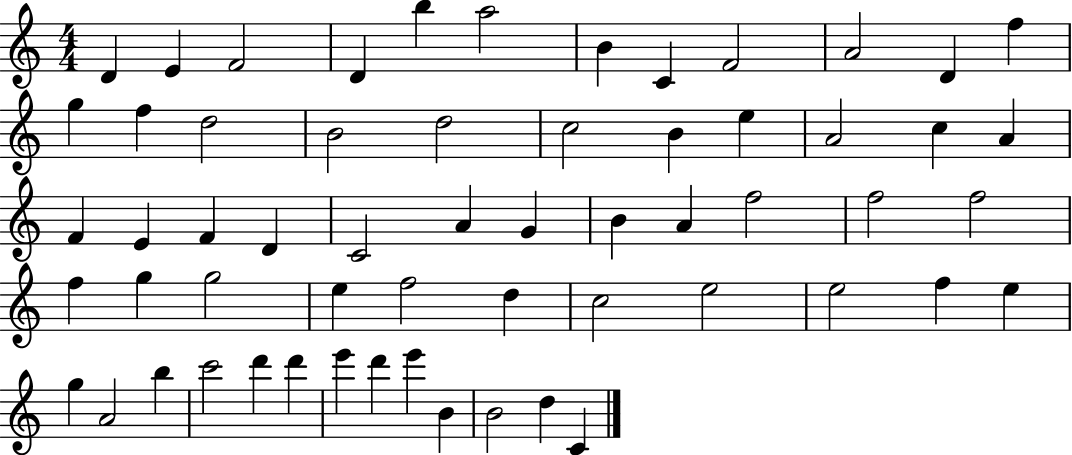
X:1
T:
M:4/4
L:1/8
K:C
D2 E2 F4 | D2 b2 a4 | B2 C2 F4 | A4 D2 f2 |
g2 f2 d4 | B4 d4 | c4 B2 e2 | A4 c2 A2 |
F2 E2 F2 D2 | C4 A2 G2 | B2 A2 f4 | f4 f4 |
f2 g2 g4 | e2 f4 d2 | c4 e4 | e4 f2 e2 |
g2 A4 b2 | c'4 d'2 d'2 | e'2 d'2 e'2 B2 | B4 d2 C2 |]